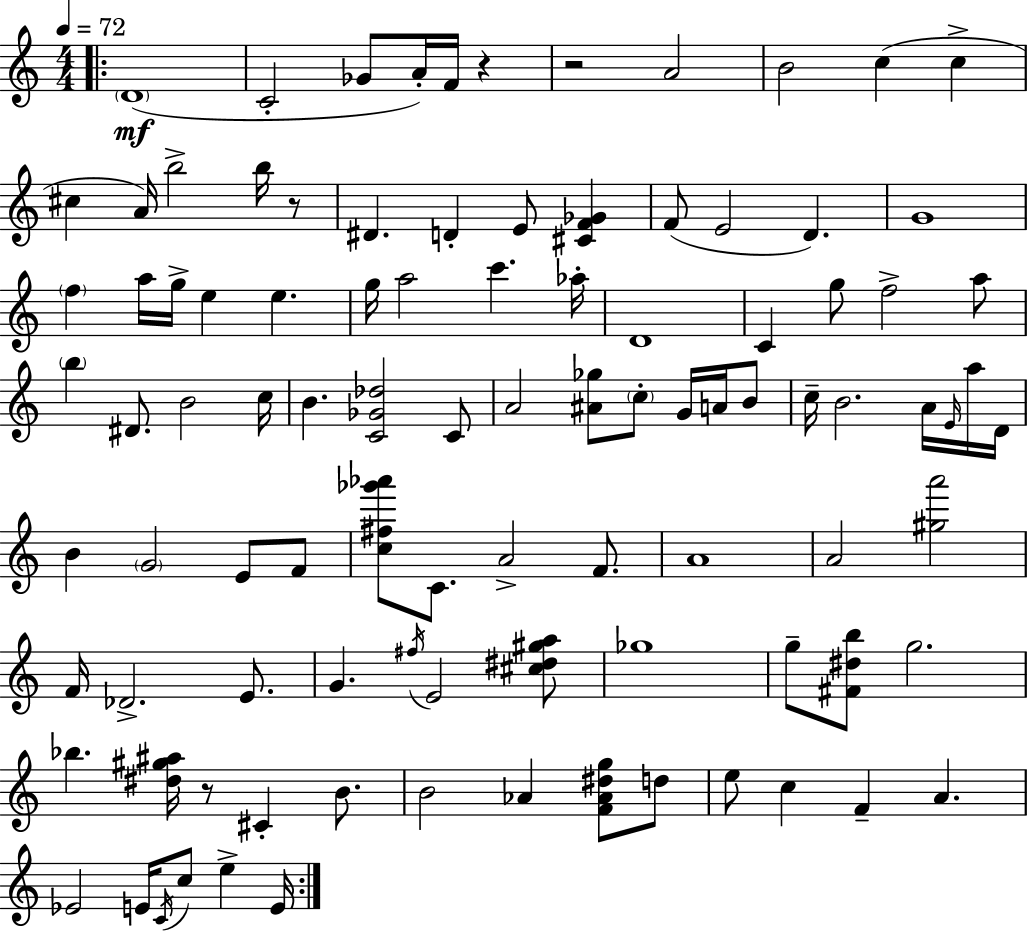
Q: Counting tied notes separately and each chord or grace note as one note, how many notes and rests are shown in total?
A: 98